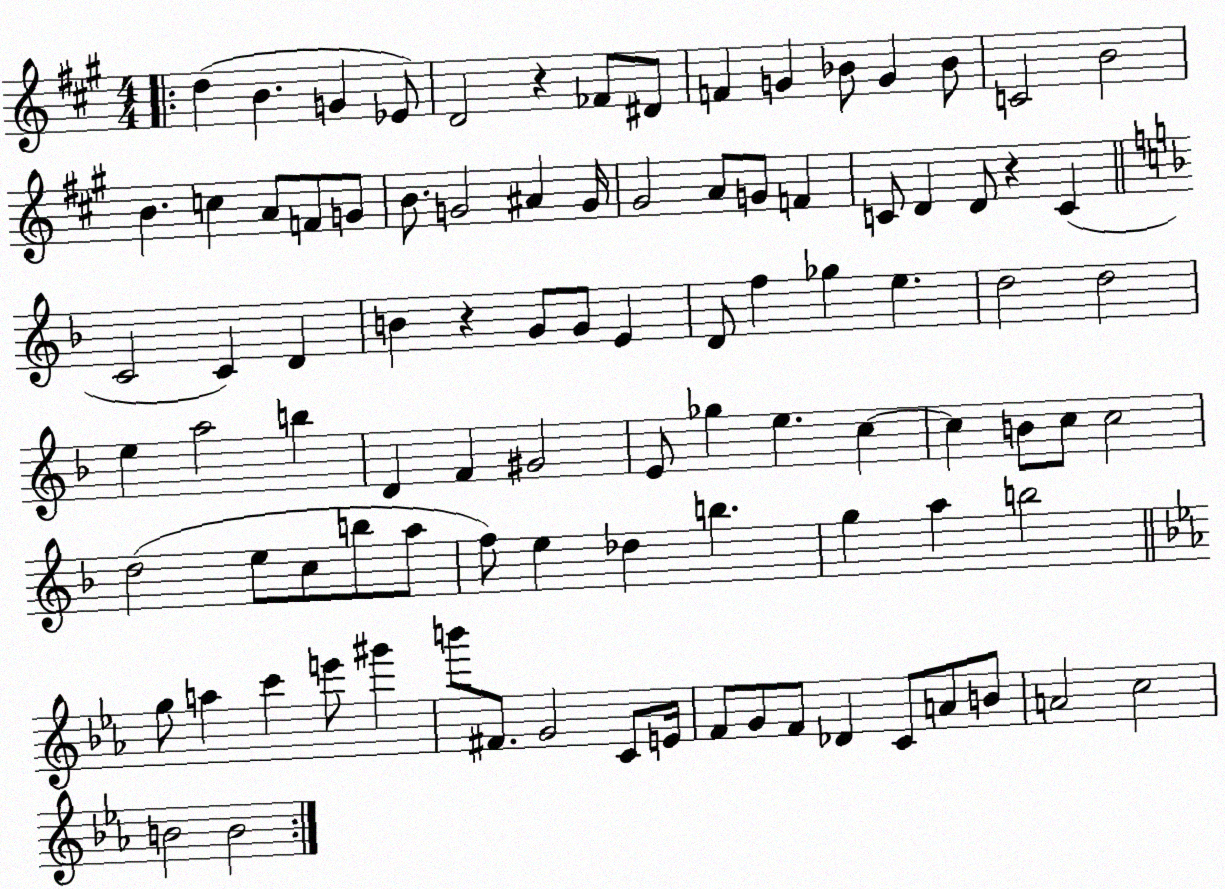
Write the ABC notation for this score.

X:1
T:
M:4/4
L:1/8
K:A
|: (d2 B3 =G2 _E) | D4 z2 _F ^D | =F2 =G2 _B =G2 _B | =C4 B4 |
B3 =c2 A =F =G | B3/2 =G4 ^A2 =G/2 | G4 A =G =F2 | =C D2 D z2 (=C2 ||
K:Dm
C4 C2) D2 | =B2 z2 G G E2 | D f2 _g2 e3 | d4 d4 |
e2 a4 =b2 | D2 F2 ^G4 | E _g2 e3 c2- | c2 =B c c4 |
(d4 e c =b a | f) e2 _d2 =b3 | g2 a2 =b4 ||
K:Eb
g =a2 c'2 =e' ^g'2 | =b' ^F3/2 G4 C =E/2 | F G F _D2 C =A =B | =A4 c4 |
=B4 =B4 :|